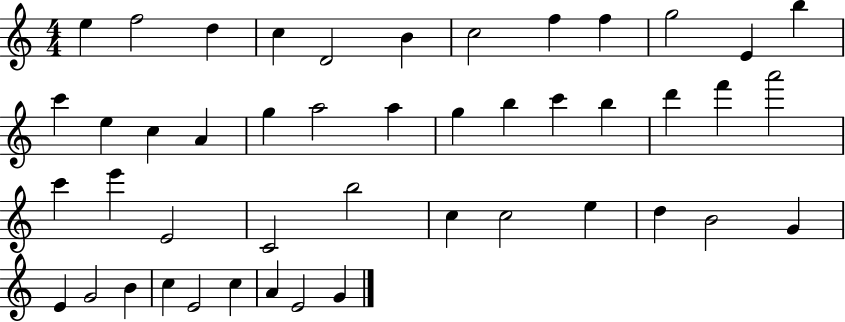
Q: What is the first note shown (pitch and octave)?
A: E5